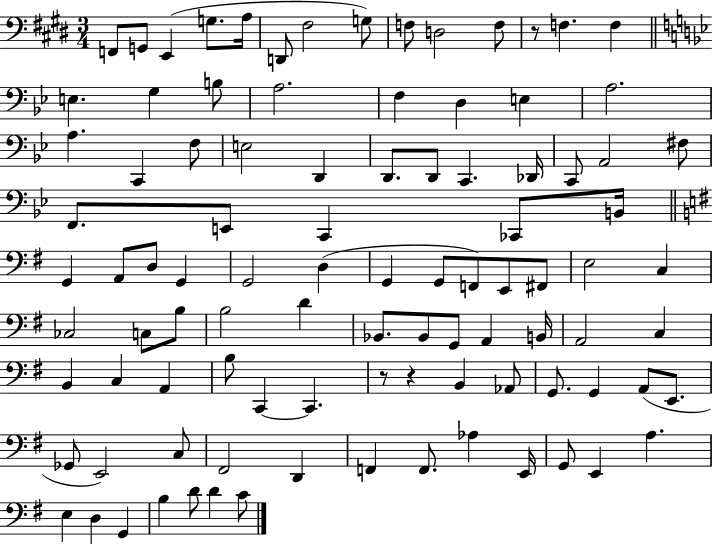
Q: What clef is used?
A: bass